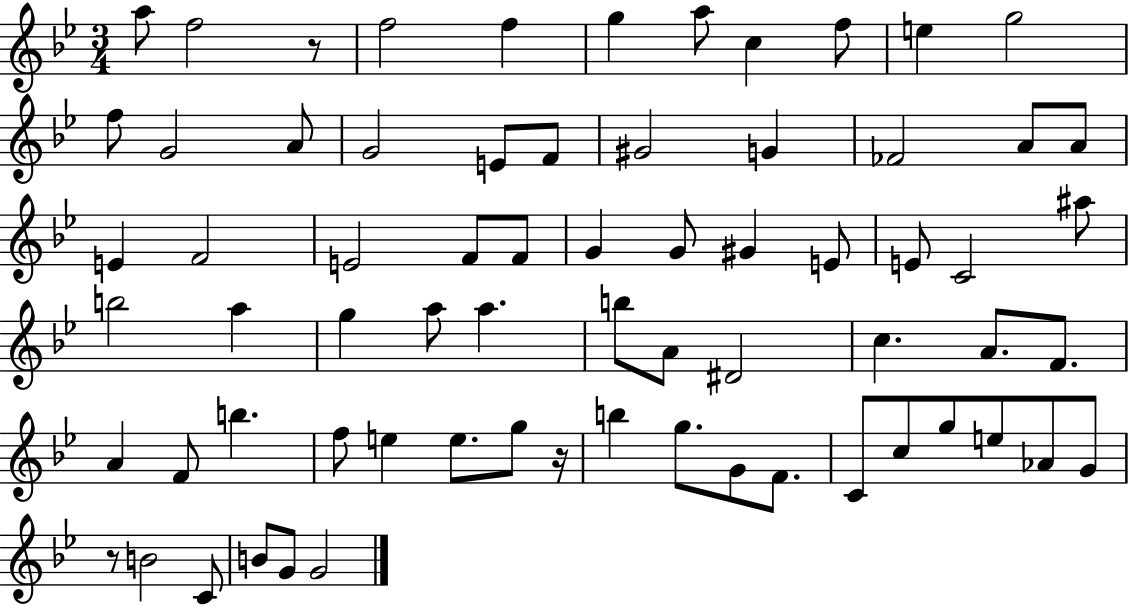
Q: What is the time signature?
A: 3/4